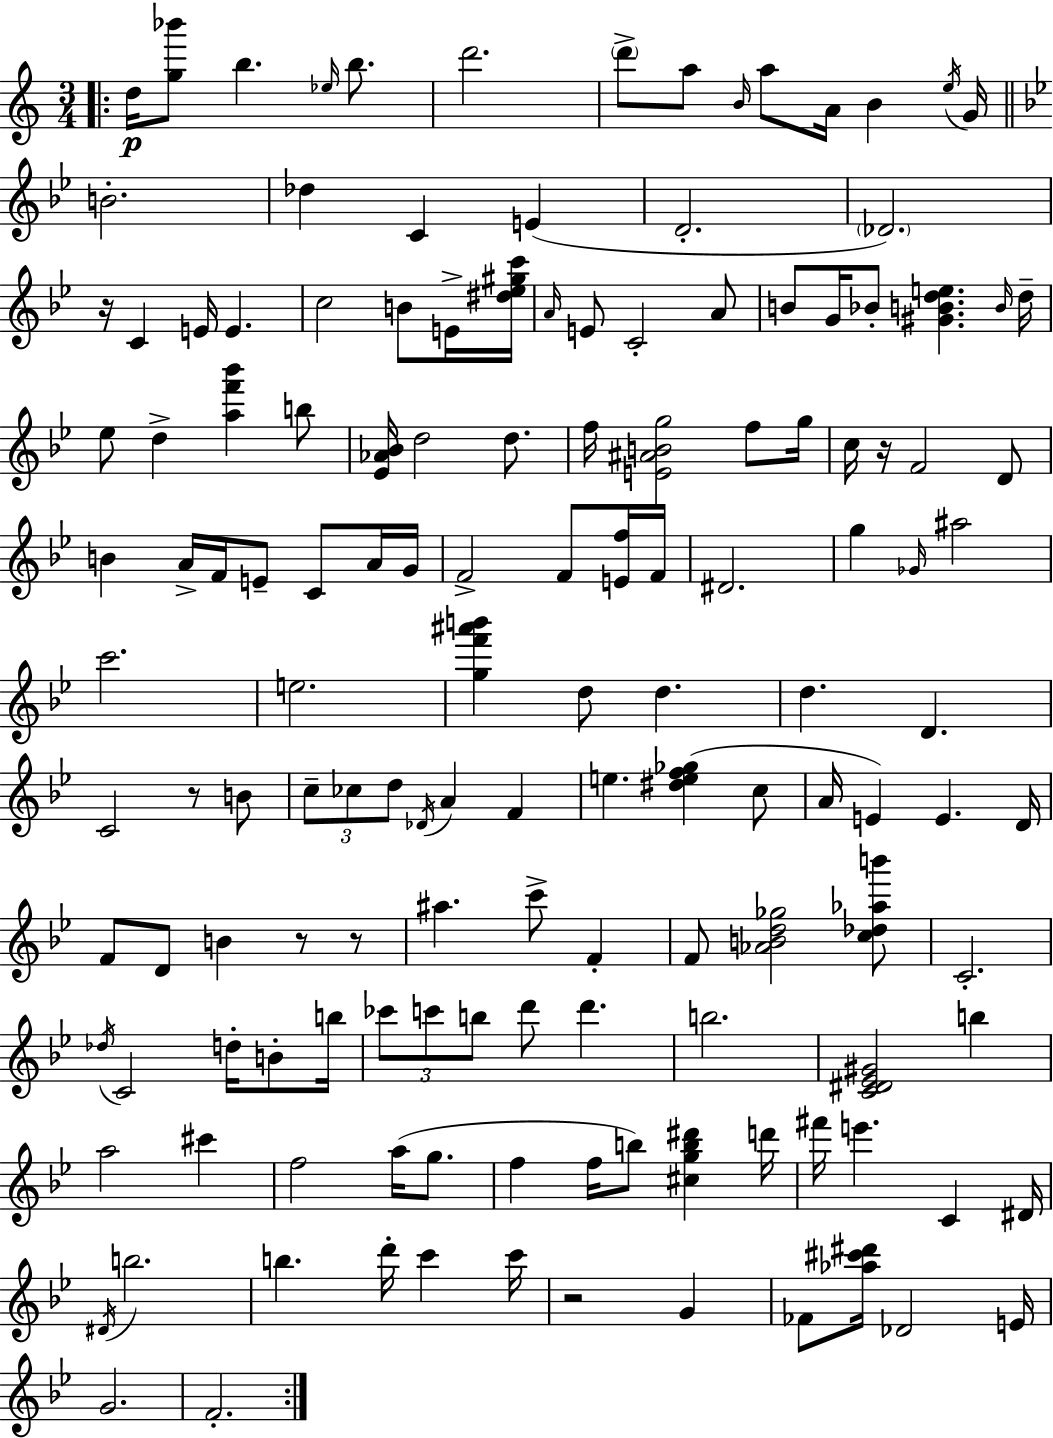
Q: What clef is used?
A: treble